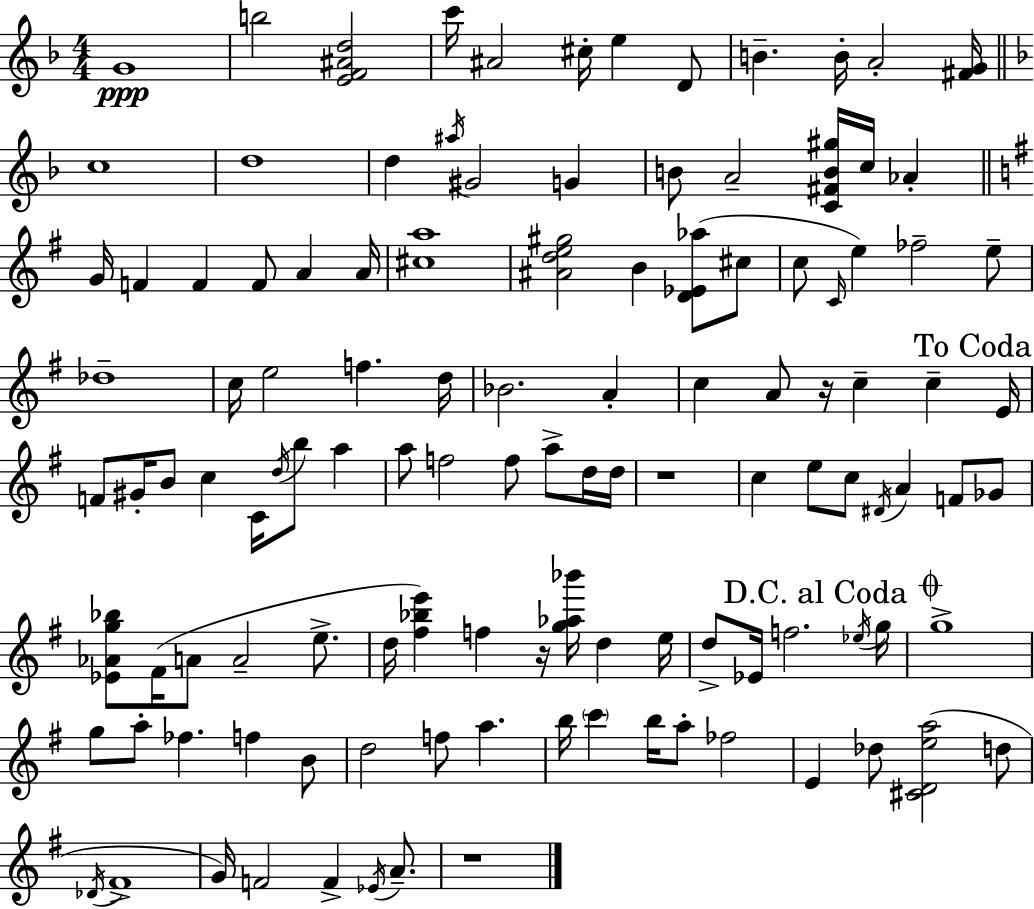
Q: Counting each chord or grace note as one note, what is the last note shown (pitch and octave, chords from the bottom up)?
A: A4